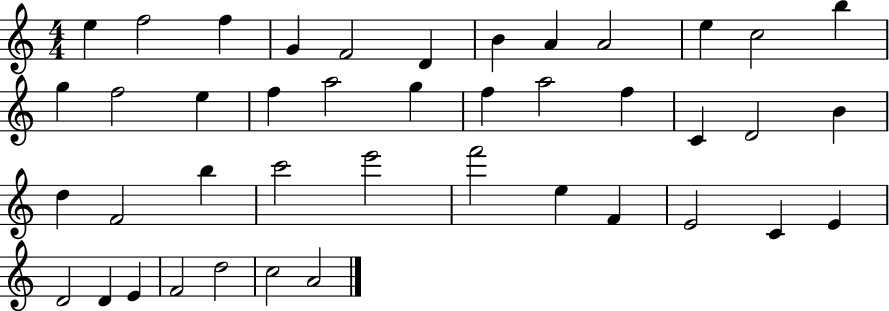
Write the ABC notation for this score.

X:1
T:
M:4/4
L:1/8
K:C
e2 f4 f2 | G2 F4 D2 | B2 A2 A4 | e2 c4 b2 |
g2 f4 e2 | f2 a4 g2 | f2 a4 f2 | C2 D4 B2 |
d2 F4 b2 | c'4 e'4 | f'4 e2 F2 | E4 C2 E2 |
D4 D2 E2 | F4 d4 | c4 A4 |]